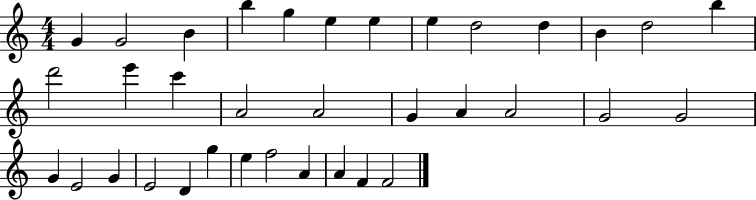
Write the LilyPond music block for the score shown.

{
  \clef treble
  \numericTimeSignature
  \time 4/4
  \key c \major
  g'4 g'2 b'4 | b''4 g''4 e''4 e''4 | e''4 d''2 d''4 | b'4 d''2 b''4 | \break d'''2 e'''4 c'''4 | a'2 a'2 | g'4 a'4 a'2 | g'2 g'2 | \break g'4 e'2 g'4 | e'2 d'4 g''4 | e''4 f''2 a'4 | a'4 f'4 f'2 | \break \bar "|."
}